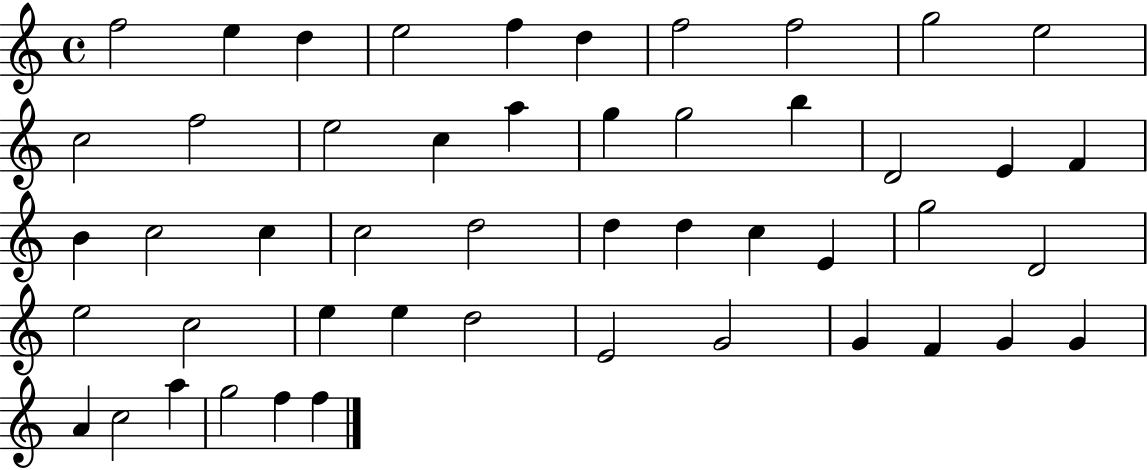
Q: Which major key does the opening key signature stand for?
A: C major